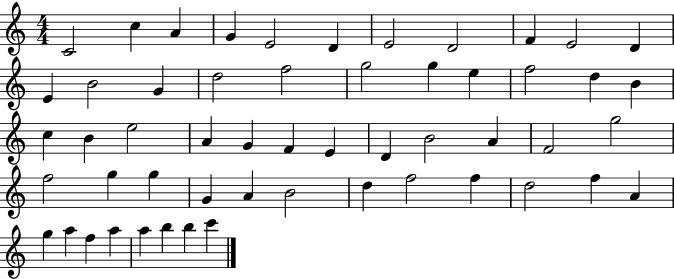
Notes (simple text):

C4/h C5/q A4/q G4/q E4/h D4/q E4/h D4/h F4/q E4/h D4/q E4/q B4/h G4/q D5/h F5/h G5/h G5/q E5/q F5/h D5/q B4/q C5/q B4/q E5/h A4/q G4/q F4/q E4/q D4/q B4/h A4/q F4/h G5/h F5/h G5/q G5/q G4/q A4/q B4/h D5/q F5/h F5/q D5/h F5/q A4/q G5/q A5/q F5/q A5/q A5/q B5/q B5/q C6/q